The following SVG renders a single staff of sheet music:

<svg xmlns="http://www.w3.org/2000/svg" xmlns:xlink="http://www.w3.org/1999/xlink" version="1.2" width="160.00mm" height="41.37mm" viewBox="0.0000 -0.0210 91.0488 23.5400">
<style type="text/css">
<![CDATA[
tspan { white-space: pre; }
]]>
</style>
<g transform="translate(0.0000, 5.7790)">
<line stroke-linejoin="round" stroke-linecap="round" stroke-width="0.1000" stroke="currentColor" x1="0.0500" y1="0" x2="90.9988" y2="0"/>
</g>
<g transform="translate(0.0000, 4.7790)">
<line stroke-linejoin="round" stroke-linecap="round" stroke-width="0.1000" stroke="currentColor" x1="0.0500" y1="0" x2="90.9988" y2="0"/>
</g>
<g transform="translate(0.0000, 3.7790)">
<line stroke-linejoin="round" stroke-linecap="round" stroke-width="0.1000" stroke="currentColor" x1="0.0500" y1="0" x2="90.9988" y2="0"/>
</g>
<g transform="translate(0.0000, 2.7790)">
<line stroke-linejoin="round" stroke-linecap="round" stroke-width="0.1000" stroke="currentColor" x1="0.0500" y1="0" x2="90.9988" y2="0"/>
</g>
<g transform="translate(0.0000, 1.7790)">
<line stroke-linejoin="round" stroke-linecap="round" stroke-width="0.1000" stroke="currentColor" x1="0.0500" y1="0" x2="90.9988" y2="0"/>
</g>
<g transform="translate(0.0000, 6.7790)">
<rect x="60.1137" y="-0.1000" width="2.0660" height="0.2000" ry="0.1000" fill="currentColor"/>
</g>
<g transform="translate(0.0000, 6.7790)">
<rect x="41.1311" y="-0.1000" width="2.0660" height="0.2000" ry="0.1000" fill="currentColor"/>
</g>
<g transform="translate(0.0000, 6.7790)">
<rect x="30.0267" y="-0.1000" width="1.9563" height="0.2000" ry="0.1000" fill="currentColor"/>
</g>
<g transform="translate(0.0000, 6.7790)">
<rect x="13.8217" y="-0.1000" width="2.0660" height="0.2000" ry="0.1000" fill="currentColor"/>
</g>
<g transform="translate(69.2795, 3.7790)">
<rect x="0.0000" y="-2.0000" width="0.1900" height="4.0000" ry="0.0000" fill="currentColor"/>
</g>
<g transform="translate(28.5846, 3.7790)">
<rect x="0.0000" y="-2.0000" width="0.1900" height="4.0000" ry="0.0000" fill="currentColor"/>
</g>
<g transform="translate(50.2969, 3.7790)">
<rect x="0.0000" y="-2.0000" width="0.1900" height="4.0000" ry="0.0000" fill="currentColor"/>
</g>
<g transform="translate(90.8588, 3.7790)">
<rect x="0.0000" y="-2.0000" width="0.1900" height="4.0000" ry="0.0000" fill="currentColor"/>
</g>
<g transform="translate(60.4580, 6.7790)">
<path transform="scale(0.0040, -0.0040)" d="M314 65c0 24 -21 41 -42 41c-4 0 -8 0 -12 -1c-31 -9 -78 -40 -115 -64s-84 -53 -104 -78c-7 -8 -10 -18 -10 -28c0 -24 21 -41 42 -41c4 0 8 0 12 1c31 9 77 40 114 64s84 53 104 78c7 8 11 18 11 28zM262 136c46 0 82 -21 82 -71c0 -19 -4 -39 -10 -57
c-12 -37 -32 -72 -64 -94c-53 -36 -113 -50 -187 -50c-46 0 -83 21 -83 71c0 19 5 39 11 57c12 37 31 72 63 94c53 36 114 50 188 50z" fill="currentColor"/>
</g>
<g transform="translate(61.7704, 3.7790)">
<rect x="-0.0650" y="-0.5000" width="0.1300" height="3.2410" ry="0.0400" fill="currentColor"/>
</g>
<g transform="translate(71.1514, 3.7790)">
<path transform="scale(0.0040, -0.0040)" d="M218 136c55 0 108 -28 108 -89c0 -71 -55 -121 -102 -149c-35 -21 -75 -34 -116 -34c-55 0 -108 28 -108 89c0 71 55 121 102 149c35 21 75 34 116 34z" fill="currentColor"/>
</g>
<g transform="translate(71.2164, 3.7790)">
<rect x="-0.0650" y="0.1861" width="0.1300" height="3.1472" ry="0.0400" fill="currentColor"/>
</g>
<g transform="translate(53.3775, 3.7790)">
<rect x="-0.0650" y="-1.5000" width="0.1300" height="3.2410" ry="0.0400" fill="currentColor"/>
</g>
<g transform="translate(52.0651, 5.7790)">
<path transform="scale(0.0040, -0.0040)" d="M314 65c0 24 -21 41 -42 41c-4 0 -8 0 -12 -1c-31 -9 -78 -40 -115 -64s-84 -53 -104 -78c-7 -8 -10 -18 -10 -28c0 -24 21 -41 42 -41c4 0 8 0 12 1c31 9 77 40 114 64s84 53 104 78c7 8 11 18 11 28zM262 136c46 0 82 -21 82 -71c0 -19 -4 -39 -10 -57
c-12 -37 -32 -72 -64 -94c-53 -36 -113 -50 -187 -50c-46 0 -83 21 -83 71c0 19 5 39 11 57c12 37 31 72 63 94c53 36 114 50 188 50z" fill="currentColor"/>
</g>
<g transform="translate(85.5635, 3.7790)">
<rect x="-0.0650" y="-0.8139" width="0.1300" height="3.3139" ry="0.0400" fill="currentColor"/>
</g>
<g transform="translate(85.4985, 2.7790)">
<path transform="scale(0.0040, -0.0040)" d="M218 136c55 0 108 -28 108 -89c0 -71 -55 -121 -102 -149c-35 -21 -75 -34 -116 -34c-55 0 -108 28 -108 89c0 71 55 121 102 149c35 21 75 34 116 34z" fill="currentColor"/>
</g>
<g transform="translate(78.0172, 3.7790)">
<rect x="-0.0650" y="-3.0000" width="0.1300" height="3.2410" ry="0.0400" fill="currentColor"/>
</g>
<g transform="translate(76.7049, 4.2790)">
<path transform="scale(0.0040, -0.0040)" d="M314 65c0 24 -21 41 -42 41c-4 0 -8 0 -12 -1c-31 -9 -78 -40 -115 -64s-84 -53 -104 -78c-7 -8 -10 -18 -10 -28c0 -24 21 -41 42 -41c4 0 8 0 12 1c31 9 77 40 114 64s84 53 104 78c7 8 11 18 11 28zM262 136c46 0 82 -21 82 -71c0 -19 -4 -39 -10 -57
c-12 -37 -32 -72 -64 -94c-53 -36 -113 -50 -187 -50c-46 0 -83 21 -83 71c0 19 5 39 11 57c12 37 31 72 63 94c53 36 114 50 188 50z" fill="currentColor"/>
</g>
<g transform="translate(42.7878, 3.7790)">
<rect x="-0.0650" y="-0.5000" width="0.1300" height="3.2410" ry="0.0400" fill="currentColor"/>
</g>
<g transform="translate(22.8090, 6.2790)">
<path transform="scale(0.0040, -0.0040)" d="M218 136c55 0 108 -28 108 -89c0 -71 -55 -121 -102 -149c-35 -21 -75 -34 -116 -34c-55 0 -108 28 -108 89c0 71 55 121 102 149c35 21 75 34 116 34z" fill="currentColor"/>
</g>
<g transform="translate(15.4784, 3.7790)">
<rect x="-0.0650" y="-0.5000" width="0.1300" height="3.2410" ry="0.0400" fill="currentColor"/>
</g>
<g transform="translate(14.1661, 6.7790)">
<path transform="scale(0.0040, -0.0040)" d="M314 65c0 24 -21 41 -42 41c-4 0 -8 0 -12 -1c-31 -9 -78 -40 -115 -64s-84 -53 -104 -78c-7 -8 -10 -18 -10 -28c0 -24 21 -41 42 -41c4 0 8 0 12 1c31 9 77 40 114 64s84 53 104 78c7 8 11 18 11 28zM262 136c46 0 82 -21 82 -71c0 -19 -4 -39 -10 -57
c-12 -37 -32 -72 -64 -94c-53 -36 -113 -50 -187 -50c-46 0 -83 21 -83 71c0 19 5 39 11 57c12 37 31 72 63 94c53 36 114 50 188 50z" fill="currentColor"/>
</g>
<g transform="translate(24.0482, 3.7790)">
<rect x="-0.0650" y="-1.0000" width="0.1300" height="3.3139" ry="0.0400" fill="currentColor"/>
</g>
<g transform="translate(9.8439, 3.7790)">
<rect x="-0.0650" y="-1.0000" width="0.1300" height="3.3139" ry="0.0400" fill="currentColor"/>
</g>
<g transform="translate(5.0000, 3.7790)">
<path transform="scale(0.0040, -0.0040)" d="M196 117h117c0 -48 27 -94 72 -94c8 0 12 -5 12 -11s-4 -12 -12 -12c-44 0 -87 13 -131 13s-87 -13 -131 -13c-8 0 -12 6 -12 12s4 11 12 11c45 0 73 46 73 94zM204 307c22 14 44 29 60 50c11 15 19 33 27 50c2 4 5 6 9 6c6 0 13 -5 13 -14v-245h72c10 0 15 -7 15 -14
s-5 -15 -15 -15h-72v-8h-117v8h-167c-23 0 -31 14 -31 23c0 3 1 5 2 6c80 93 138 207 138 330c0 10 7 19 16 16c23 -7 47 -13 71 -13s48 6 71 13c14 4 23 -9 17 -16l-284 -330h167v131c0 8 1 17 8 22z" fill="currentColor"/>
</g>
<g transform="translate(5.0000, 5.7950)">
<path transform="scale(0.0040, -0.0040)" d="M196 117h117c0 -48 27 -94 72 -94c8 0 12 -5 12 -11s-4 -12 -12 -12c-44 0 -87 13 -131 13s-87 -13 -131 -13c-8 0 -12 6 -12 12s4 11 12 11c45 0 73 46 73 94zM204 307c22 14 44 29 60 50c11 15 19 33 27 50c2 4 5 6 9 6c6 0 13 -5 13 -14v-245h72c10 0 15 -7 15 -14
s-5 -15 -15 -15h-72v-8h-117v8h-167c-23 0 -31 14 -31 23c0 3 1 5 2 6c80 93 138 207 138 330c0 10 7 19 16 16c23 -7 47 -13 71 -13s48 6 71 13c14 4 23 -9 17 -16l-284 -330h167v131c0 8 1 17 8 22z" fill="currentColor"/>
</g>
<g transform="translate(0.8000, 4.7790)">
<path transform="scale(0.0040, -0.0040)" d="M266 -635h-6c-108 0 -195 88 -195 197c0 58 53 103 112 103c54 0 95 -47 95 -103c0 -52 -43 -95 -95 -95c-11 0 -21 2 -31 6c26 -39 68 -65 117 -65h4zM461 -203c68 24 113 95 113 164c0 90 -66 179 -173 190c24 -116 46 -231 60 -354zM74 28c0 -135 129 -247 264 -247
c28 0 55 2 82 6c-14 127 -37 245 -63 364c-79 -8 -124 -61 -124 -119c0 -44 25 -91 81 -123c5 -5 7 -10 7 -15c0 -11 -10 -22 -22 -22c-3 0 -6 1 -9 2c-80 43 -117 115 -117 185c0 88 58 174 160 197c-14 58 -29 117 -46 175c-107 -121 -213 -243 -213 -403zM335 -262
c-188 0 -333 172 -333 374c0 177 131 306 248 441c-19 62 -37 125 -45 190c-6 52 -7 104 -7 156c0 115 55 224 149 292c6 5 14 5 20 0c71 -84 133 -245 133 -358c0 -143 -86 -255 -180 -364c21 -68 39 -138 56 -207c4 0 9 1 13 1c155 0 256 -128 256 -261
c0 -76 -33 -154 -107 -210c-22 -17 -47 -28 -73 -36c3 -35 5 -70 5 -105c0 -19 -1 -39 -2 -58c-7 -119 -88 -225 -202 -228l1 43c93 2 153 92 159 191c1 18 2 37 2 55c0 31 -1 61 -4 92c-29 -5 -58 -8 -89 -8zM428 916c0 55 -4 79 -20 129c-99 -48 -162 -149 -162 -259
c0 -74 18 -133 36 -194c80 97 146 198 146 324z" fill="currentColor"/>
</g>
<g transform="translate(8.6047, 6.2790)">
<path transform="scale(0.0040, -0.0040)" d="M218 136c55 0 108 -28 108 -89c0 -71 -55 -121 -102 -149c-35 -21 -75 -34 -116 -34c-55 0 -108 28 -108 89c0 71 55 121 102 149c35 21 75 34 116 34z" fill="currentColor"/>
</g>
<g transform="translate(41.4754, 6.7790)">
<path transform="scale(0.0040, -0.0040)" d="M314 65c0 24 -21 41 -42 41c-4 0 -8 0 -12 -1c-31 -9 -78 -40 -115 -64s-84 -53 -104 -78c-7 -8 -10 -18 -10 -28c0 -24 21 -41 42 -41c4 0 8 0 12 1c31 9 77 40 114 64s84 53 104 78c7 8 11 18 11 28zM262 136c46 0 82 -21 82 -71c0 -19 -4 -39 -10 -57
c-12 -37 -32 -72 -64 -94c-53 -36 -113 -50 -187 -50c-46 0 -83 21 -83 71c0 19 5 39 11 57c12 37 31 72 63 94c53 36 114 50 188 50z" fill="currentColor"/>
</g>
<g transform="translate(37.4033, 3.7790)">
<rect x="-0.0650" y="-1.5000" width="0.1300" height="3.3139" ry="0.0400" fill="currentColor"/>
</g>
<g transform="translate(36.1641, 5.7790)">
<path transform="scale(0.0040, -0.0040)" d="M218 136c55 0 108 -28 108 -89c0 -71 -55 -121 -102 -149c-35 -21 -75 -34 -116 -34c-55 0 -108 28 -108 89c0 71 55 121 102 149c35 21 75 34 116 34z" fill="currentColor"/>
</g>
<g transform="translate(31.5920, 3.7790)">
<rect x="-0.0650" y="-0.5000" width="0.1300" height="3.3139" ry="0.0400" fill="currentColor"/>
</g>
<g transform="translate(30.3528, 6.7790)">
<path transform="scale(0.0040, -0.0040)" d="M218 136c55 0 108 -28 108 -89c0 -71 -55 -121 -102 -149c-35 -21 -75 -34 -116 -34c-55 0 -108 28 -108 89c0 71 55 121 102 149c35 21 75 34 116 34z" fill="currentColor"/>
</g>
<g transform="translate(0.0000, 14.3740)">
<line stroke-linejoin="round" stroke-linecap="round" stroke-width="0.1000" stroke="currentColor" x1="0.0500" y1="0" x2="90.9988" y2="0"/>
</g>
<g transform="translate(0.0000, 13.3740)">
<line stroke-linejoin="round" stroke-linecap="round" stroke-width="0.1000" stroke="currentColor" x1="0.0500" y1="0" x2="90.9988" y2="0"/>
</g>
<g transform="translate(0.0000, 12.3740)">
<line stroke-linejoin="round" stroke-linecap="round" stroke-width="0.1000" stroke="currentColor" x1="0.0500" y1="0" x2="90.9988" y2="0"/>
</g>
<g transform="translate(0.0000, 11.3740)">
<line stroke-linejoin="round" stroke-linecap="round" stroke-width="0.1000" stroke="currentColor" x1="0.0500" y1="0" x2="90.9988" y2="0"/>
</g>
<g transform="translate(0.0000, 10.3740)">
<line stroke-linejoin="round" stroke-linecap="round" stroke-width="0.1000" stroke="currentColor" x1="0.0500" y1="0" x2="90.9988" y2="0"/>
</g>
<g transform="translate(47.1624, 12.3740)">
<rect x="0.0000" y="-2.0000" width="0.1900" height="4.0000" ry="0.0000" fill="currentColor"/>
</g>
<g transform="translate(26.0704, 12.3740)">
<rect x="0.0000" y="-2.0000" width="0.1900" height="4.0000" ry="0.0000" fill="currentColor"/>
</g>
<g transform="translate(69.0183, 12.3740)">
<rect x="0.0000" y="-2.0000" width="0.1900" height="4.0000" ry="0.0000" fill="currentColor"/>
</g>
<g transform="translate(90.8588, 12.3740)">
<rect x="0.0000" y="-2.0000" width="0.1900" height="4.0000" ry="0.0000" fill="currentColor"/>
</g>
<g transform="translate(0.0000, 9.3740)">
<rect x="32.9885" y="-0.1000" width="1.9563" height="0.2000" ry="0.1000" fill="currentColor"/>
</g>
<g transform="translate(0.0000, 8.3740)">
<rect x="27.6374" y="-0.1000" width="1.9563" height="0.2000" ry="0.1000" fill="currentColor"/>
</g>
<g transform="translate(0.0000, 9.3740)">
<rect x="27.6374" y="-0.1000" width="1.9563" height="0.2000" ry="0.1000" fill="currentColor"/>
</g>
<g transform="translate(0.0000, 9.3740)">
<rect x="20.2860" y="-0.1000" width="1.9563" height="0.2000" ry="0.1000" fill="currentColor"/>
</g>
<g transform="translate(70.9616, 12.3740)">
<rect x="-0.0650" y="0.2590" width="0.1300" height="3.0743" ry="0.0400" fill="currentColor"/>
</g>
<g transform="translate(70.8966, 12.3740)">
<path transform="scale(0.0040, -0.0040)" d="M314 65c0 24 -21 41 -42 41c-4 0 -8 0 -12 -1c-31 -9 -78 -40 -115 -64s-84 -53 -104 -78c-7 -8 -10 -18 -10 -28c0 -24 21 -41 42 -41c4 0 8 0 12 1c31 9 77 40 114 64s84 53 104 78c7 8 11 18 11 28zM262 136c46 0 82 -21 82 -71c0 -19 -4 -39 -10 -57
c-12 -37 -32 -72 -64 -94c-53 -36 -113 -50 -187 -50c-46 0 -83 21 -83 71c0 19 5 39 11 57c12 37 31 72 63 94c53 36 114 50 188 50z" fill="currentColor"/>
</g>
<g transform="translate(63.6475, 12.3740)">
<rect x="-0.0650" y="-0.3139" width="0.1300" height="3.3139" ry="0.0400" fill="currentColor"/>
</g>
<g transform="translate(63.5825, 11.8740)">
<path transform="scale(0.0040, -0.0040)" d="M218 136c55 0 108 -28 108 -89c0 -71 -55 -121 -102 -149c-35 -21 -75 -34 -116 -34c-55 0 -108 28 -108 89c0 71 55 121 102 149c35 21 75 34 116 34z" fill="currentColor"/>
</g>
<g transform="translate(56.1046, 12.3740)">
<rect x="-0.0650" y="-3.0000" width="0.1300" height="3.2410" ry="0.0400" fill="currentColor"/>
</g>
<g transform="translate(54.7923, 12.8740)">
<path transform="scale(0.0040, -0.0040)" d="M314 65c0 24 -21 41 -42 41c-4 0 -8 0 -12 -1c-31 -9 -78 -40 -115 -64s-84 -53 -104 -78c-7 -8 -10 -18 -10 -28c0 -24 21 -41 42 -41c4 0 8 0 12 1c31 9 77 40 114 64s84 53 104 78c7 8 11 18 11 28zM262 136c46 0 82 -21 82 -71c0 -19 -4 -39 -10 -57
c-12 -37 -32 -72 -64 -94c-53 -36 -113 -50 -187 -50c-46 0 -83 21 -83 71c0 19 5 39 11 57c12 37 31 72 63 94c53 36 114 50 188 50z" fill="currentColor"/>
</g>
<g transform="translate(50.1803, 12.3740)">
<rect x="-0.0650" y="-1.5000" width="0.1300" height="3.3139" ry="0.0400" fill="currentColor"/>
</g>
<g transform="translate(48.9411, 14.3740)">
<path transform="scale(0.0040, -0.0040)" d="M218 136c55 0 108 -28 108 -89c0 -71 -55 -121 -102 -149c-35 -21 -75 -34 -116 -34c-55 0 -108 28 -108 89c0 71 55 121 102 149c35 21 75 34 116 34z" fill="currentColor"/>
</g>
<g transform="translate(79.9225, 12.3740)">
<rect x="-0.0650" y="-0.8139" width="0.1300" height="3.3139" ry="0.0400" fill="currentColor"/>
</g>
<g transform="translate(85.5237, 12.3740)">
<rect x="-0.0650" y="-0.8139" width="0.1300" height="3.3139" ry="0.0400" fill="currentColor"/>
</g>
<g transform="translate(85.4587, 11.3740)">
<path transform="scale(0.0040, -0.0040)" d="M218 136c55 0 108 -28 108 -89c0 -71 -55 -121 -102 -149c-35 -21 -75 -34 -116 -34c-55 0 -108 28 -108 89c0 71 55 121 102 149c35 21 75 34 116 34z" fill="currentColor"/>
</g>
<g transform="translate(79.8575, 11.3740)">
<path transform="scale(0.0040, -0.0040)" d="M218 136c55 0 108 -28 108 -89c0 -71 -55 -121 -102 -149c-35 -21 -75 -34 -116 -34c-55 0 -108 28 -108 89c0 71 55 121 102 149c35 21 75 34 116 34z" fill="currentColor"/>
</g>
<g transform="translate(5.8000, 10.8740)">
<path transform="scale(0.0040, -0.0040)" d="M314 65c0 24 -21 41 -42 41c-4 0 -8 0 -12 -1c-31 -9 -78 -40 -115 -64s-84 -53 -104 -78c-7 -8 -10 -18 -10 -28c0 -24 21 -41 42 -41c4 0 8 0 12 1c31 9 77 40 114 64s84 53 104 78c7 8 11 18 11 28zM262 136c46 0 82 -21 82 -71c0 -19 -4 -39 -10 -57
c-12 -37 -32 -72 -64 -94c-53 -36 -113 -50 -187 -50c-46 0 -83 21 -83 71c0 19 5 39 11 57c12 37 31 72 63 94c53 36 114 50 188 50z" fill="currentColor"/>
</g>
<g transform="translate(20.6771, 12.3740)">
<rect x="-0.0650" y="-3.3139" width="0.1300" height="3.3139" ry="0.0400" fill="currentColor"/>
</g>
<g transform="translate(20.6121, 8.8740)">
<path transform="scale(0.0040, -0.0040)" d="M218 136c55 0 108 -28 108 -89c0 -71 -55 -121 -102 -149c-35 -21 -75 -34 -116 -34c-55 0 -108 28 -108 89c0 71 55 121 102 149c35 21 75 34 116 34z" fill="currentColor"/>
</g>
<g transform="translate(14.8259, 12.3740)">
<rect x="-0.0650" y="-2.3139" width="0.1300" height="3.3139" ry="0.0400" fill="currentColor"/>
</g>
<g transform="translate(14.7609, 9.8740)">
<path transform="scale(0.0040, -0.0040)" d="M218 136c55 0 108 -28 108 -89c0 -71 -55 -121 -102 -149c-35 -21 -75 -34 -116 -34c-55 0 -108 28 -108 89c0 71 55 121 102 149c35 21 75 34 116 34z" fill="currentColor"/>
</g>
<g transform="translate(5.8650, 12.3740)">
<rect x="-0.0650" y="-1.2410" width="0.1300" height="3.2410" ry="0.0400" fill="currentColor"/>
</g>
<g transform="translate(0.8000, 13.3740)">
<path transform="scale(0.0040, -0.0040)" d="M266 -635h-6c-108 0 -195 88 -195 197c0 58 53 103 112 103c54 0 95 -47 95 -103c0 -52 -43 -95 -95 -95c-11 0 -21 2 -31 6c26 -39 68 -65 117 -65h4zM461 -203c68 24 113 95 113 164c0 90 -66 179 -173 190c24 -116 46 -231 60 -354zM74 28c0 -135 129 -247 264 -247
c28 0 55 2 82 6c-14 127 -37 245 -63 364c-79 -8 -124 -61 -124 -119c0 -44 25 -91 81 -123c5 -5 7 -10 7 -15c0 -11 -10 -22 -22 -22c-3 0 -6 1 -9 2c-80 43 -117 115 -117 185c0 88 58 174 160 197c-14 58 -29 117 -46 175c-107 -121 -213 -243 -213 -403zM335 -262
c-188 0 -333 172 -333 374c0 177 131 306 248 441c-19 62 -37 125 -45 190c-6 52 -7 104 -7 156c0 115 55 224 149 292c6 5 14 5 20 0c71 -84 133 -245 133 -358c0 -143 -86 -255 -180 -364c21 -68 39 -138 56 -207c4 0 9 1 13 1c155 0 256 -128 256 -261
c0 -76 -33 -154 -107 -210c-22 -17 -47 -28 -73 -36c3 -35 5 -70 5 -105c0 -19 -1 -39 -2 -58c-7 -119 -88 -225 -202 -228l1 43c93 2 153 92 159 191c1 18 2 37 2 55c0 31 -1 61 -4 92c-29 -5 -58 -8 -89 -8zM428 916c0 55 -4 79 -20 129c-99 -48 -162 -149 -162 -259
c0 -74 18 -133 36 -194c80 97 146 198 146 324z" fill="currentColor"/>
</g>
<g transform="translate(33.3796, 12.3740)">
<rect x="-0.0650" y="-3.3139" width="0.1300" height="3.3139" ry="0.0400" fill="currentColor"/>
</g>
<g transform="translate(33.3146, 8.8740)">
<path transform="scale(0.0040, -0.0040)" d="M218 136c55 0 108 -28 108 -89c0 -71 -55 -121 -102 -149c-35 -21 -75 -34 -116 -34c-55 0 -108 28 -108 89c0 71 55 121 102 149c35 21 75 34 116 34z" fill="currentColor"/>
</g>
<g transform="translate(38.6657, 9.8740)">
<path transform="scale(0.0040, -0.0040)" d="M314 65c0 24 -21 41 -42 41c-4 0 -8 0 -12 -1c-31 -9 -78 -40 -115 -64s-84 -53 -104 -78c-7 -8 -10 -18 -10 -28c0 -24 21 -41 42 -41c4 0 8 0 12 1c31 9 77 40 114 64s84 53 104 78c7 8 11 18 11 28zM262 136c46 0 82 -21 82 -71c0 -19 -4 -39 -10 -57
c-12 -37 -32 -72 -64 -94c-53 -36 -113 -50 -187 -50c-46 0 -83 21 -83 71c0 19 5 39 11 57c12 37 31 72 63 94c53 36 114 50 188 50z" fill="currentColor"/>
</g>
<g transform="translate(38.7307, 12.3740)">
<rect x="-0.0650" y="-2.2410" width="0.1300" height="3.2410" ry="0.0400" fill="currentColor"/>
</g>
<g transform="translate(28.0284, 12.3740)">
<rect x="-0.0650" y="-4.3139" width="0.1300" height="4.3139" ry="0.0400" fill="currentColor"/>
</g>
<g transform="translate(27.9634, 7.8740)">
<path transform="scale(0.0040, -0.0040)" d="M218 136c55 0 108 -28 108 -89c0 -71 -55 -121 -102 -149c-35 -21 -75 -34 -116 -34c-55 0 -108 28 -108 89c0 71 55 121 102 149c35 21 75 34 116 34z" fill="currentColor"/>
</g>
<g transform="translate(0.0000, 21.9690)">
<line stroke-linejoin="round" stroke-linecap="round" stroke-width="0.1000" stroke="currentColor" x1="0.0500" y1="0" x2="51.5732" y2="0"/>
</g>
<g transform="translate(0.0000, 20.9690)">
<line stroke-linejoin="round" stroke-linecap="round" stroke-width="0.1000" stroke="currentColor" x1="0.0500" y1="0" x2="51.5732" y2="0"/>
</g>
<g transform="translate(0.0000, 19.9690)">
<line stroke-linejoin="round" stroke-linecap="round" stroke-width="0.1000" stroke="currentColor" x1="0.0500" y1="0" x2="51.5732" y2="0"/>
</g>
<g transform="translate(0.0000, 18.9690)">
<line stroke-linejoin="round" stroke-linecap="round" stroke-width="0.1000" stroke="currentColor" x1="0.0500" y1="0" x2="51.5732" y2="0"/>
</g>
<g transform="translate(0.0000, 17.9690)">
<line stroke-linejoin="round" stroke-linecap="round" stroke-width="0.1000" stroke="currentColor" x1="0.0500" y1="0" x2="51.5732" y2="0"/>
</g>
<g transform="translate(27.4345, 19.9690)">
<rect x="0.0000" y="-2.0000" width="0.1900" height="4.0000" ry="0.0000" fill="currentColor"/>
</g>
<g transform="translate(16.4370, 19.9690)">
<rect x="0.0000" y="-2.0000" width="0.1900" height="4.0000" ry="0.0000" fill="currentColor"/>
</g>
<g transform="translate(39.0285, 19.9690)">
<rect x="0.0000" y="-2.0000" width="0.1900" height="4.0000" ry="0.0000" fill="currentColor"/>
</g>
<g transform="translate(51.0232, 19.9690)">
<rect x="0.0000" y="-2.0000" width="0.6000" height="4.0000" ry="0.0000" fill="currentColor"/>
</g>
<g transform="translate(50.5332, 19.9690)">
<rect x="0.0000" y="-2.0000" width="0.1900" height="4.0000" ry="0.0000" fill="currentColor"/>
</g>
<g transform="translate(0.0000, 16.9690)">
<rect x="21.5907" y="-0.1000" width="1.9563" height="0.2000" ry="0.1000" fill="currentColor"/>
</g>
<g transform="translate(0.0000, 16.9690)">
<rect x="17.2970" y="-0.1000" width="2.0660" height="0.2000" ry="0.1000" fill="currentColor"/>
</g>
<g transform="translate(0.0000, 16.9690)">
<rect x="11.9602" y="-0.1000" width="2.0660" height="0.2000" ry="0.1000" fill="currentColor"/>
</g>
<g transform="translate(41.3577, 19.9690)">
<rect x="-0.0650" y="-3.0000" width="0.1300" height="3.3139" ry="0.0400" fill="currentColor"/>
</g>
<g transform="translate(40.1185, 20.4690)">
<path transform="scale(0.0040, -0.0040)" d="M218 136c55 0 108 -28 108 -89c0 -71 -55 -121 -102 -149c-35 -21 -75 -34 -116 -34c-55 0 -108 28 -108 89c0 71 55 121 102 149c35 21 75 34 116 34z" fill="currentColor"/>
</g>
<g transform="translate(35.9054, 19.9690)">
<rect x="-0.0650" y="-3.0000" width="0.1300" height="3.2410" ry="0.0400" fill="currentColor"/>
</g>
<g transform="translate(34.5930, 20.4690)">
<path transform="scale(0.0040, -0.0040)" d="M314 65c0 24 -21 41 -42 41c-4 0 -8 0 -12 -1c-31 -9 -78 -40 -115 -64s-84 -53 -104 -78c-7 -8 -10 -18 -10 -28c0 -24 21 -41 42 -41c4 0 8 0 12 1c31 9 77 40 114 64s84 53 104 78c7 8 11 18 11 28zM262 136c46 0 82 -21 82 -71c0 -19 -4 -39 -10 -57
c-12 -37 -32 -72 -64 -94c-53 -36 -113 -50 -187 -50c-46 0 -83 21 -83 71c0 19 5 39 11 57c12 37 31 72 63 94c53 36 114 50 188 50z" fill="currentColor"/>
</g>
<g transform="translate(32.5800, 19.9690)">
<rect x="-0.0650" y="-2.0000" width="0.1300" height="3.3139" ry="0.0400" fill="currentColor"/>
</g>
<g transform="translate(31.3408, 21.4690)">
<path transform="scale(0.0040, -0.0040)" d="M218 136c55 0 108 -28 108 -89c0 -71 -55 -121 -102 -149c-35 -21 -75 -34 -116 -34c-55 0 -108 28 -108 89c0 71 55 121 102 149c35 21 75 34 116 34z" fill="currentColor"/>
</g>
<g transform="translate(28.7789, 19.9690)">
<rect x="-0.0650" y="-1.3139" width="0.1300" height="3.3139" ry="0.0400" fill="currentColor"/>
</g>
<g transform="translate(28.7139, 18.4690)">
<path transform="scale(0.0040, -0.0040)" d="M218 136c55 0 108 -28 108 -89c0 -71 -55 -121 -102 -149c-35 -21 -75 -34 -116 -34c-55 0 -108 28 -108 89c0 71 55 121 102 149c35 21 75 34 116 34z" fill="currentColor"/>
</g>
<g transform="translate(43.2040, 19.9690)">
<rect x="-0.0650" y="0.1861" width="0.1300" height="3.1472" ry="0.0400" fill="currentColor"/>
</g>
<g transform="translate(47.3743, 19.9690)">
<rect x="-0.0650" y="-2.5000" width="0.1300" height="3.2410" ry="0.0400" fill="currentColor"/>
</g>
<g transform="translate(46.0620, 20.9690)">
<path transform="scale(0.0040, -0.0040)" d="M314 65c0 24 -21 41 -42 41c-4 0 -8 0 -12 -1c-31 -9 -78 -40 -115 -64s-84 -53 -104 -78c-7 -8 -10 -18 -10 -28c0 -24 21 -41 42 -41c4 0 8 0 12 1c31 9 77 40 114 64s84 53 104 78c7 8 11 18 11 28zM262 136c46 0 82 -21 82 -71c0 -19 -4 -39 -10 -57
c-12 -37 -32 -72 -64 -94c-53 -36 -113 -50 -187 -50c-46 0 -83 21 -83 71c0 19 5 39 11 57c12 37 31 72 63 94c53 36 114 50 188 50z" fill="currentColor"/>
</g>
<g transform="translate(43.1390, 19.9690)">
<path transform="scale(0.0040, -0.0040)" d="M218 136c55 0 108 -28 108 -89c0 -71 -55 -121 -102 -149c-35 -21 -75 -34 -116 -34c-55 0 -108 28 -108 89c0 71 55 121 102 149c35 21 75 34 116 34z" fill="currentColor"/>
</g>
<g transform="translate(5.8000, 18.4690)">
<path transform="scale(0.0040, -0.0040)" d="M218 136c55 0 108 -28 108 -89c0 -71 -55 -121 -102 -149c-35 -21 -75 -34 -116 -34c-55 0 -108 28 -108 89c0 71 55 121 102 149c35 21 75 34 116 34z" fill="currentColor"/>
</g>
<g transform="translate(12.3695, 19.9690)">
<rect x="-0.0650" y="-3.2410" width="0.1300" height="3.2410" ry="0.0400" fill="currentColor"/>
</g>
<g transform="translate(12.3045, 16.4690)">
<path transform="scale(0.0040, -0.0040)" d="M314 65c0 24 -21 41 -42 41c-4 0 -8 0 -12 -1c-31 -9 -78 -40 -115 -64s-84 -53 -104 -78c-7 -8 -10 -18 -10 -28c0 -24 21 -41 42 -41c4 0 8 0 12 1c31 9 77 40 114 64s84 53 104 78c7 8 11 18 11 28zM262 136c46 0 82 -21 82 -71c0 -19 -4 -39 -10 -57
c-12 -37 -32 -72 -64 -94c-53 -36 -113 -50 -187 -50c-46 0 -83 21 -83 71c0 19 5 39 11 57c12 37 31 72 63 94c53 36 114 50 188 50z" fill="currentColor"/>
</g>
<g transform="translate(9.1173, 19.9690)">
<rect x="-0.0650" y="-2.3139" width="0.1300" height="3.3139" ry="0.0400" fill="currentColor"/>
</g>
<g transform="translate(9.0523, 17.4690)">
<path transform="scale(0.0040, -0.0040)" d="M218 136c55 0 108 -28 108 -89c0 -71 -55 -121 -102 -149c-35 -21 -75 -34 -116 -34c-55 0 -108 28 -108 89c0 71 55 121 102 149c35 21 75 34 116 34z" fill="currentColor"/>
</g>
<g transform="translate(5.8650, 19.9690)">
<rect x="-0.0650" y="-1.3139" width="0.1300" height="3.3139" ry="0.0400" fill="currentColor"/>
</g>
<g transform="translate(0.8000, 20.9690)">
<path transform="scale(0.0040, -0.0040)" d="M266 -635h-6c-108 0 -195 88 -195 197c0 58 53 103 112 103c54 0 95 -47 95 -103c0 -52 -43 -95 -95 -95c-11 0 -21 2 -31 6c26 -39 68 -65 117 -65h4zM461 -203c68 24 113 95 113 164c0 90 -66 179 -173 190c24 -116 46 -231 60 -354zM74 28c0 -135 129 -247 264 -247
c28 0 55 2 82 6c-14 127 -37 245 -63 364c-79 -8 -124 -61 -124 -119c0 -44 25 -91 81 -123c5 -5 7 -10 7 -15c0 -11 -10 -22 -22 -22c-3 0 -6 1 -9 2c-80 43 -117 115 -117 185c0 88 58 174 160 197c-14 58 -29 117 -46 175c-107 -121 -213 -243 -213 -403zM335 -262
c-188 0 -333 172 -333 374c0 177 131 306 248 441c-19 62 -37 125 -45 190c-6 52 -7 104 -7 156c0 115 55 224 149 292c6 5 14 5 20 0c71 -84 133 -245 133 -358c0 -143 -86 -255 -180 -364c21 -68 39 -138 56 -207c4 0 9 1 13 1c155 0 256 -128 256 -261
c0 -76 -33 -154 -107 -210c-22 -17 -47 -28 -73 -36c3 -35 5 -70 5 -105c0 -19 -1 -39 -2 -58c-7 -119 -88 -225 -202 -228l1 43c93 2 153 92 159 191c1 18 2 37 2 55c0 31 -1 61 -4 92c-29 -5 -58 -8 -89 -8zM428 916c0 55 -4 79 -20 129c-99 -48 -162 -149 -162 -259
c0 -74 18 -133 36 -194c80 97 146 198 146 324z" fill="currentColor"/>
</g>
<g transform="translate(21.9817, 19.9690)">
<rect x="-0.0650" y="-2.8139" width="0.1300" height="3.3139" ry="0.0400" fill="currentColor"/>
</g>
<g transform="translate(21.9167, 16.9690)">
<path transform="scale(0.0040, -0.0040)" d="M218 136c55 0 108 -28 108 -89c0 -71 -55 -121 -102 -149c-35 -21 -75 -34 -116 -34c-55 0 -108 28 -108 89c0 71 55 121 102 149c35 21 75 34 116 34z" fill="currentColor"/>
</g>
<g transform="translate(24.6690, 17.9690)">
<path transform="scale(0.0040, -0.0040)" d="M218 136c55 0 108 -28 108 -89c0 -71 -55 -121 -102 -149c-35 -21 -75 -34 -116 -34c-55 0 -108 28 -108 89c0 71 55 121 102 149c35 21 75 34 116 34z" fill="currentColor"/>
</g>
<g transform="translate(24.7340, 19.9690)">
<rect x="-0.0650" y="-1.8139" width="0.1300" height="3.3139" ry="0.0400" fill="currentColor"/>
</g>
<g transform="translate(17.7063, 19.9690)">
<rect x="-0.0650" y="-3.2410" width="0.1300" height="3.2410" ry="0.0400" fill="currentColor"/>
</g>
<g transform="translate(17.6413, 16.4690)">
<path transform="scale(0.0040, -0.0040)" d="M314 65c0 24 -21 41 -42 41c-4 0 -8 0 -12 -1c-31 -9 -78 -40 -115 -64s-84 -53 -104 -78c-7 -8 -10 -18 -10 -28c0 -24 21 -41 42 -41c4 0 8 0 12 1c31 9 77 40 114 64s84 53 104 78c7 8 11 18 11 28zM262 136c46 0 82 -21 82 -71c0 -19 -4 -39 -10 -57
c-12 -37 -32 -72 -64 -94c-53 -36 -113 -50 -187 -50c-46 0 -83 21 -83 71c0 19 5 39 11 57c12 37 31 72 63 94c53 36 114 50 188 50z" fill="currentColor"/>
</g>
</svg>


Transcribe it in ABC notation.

X:1
T:
M:4/4
L:1/8
K:C
D2 C4 D2 | C2 E2 C4 | E4 C4 | B2 A4 d2 |
e4 g2 b2 | d'2 b2 g4 | E2 A4 c2 | B4 d2 d2 |
e2 g2 b4 | b4 a2 f2 | e2 F2 A4 | A2 B2 G4 |]